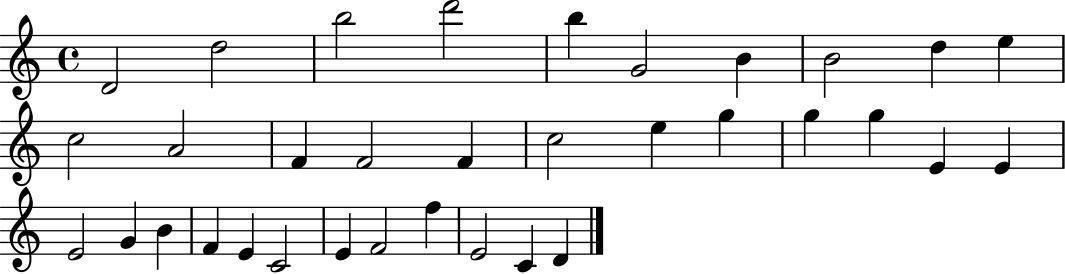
{
  \clef treble
  \time 4/4
  \defaultTimeSignature
  \key c \major
  d'2 d''2 | b''2 d'''2 | b''4 g'2 b'4 | b'2 d''4 e''4 | \break c''2 a'2 | f'4 f'2 f'4 | c''2 e''4 g''4 | g''4 g''4 e'4 e'4 | \break e'2 g'4 b'4 | f'4 e'4 c'2 | e'4 f'2 f''4 | e'2 c'4 d'4 | \break \bar "|."
}